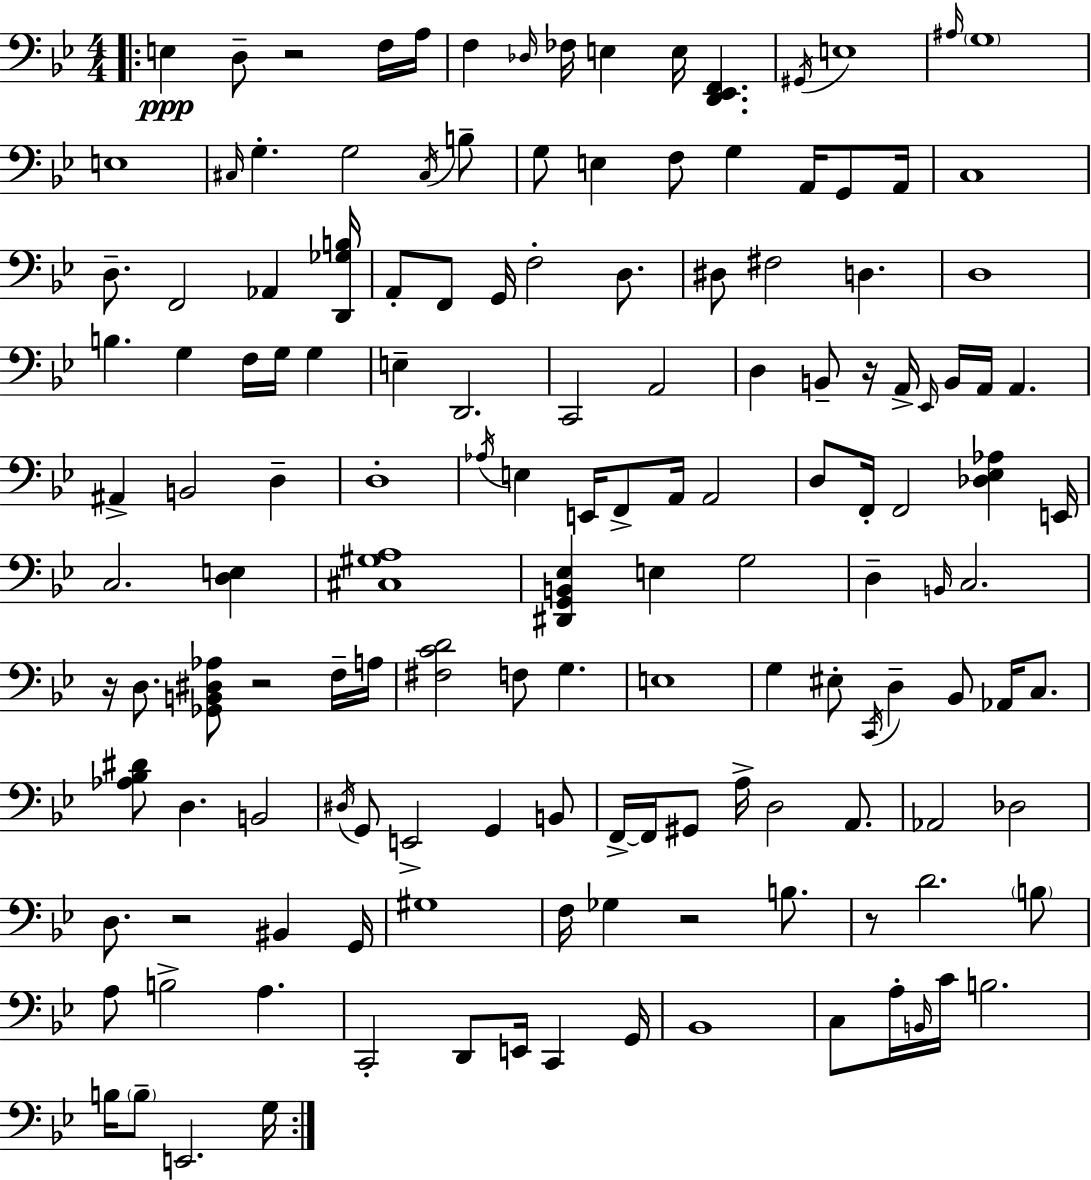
X:1
T:
M:4/4
L:1/8
K:Gm clef=bass
|: !ppp!=E,2 !tenuto!D, z4 F,/2 A,/2 | F,2 {_D,/2} _F,/2 =E,2 =E,/2 [=D,,_E,,=F,,]3 | {/^G,,/2} =E,8 | {^A,/2} G,8 |
=E,8 | {^C,/2} .G,3 G,4 {/^C,/2} !tenuto!=B, | G, =E,2 F, G,2 A,,/2 G,, A,,/2 | C,8 |
!tenuto!D,3/2 F,,4 _A,,2 [D,,_G,=B,]/2 | .A,, F,, G,,/2 .F,4 D,3/2 | ^D, ^F,4 =D,3 | D,8 |
=B,3 G,2 F,/2 G,/2 G,2 | !tenuto!=E,2 D,,6 | C,,4 A,,4 | D,2 !tenuto!=B,, z/2 !accent!A,,/2 {E,,/2} =B,,/2 A,,/2 A,,3 |
!accent!^A,,2 =B,,4 !tenuto!D,2 | .D,8 | {/_A,/2} =E,2 =E,,/2 !accent!F,, =A,,/2 =A,,4 | D, .F,,/2 F,,4 [_D,E,_A,]2 =E,,/2 |
C,6 [D,=E,]2 | [^C,^G,A,]8 | [^D,,G,,=B,,E,]2 =E,2 G,4 | !tenuto!D,2 {=B,,/2} C,6 |
z/2 D,3/2 [_G,,=B,,^D,_A,] z4 !tenuto!F,/2 =A,/2 | [^F,CD]4 =F, G,3 | =E,8 | G,2 .^E, {/C,,/2} !tenuto!D,2 B,, _A,,/2 C,3/2 |
[_A,B,^D] =D,3 =B,,4 | {/^D,/2} G,, !accent!=E,,4 G,,2 =B,, | !accent!F,,/2- F,,/2 ^G,, !accent!A,/2 D,4 A,,3/2 | _A,,4 _D,4 |
D,3/2 z4 ^B,,2 G,,/2 | ^G,8 | F,/2 _G,2 z4 =B,3/2 | z D6 =B, |
A, !accent!=B,4 A,3 | .C,,4 D,, =E,,/2 C,,2 G,,/2 | B,,8 | C, .A,/2 {=B,,/2} C/2 =B,6 |
=B,/2 !tenuto!=B, =E,,6 G,/2 :|